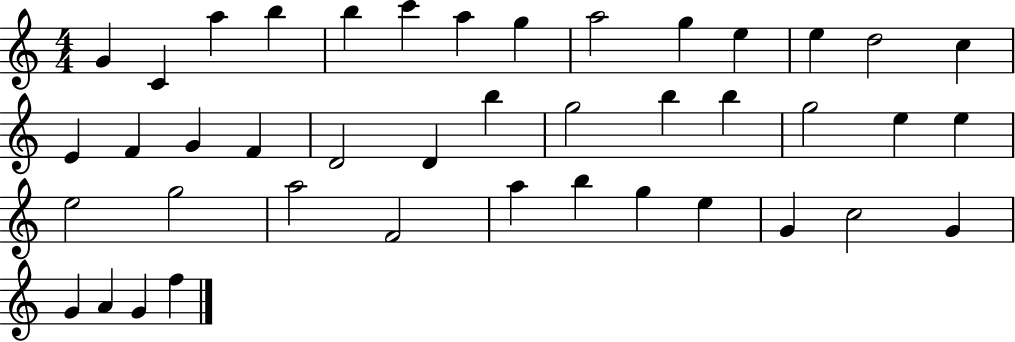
{
  \clef treble
  \numericTimeSignature
  \time 4/4
  \key c \major
  g'4 c'4 a''4 b''4 | b''4 c'''4 a''4 g''4 | a''2 g''4 e''4 | e''4 d''2 c''4 | \break e'4 f'4 g'4 f'4 | d'2 d'4 b''4 | g''2 b''4 b''4 | g''2 e''4 e''4 | \break e''2 g''2 | a''2 f'2 | a''4 b''4 g''4 e''4 | g'4 c''2 g'4 | \break g'4 a'4 g'4 f''4 | \bar "|."
}